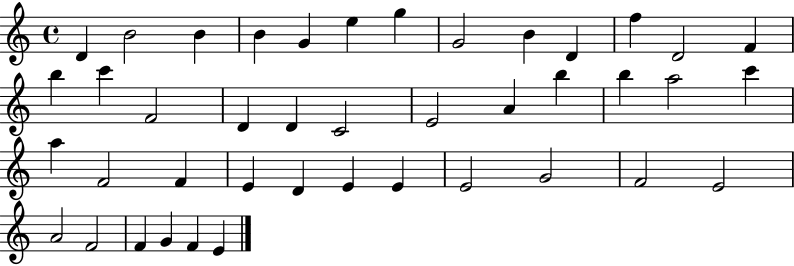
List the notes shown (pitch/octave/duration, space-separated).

D4/q B4/h B4/q B4/q G4/q E5/q G5/q G4/h B4/q D4/q F5/q D4/h F4/q B5/q C6/q F4/h D4/q D4/q C4/h E4/h A4/q B5/q B5/q A5/h C6/q A5/q F4/h F4/q E4/q D4/q E4/q E4/q E4/h G4/h F4/h E4/h A4/h F4/h F4/q G4/q F4/q E4/q